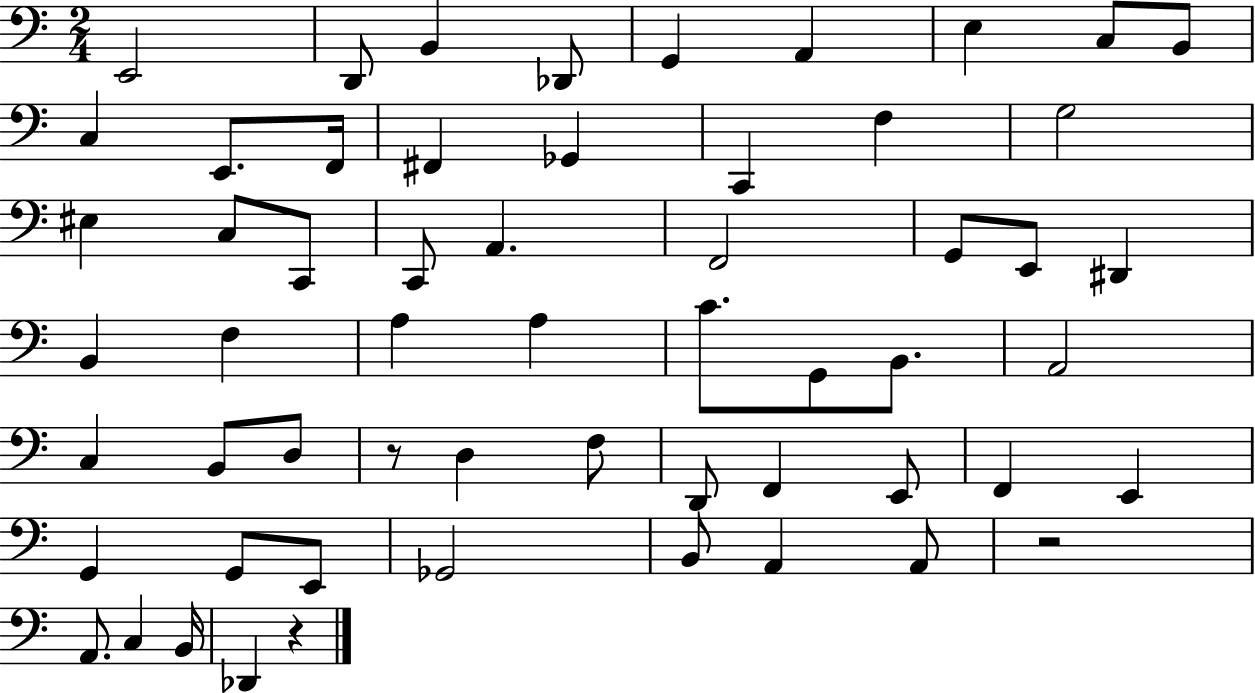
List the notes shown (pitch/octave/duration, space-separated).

E2/h D2/e B2/q Db2/e G2/q A2/q E3/q C3/e B2/e C3/q E2/e. F2/s F#2/q Gb2/q C2/q F3/q G3/h E#3/q C3/e C2/e C2/e A2/q. F2/h G2/e E2/e D#2/q B2/q F3/q A3/q A3/q C4/e. G2/e B2/e. A2/h C3/q B2/e D3/e R/e D3/q F3/e D2/e F2/q E2/e F2/q E2/q G2/q G2/e E2/e Gb2/h B2/e A2/q A2/e R/h A2/e. C3/q B2/s Db2/q R/q